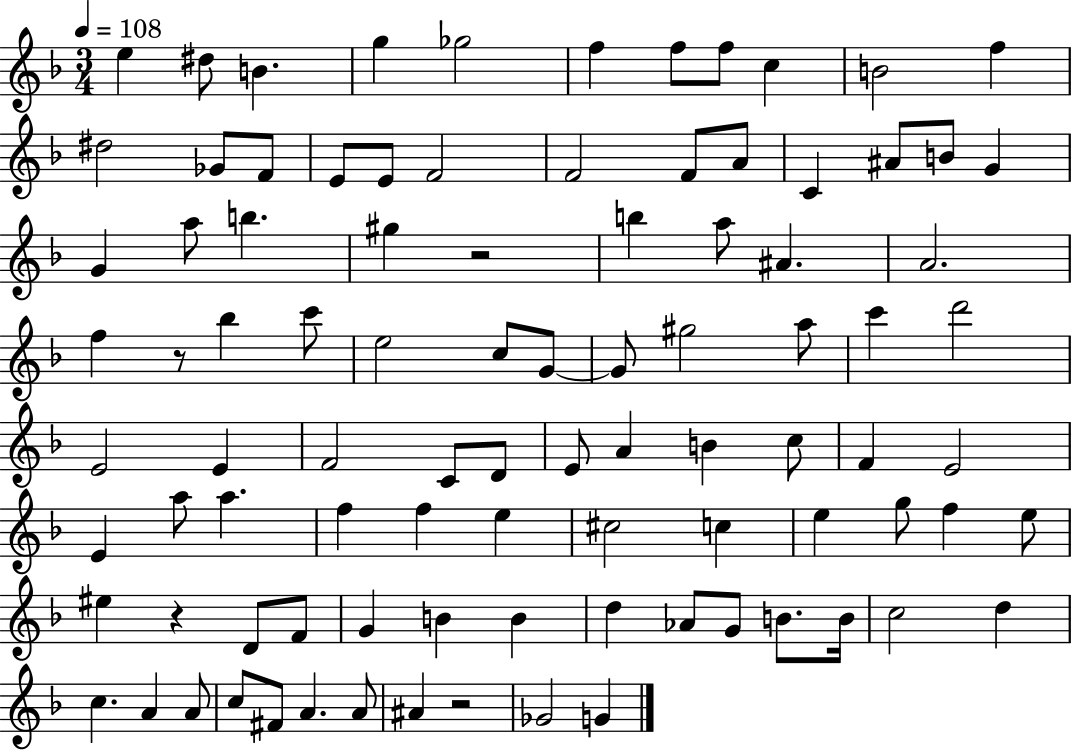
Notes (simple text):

E5/q D#5/e B4/q. G5/q Gb5/h F5/q F5/e F5/e C5/q B4/h F5/q D#5/h Gb4/e F4/e E4/e E4/e F4/h F4/h F4/e A4/e C4/q A#4/e B4/e G4/q G4/q A5/e B5/q. G#5/q R/h B5/q A5/e A#4/q. A4/h. F5/q R/e Bb5/q C6/e E5/h C5/e G4/e G4/e G#5/h A5/e C6/q D6/h E4/h E4/q F4/h C4/e D4/e E4/e A4/q B4/q C5/e F4/q E4/h E4/q A5/e A5/q. F5/q F5/q E5/q C#5/h C5/q E5/q G5/e F5/q E5/e E#5/q R/q D4/e F4/e G4/q B4/q B4/q D5/q Ab4/e G4/e B4/e. B4/s C5/h D5/q C5/q. A4/q A4/e C5/e F#4/e A4/q. A4/e A#4/q R/h Gb4/h G4/q